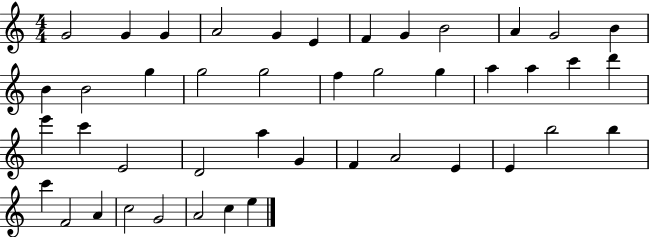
G4/h G4/q G4/q A4/h G4/q E4/q F4/q G4/q B4/h A4/q G4/h B4/q B4/q B4/h G5/q G5/h G5/h F5/q G5/h G5/q A5/q A5/q C6/q D6/q E6/q C6/q E4/h D4/h A5/q G4/q F4/q A4/h E4/q E4/q B5/h B5/q C6/q F4/h A4/q C5/h G4/h A4/h C5/q E5/q